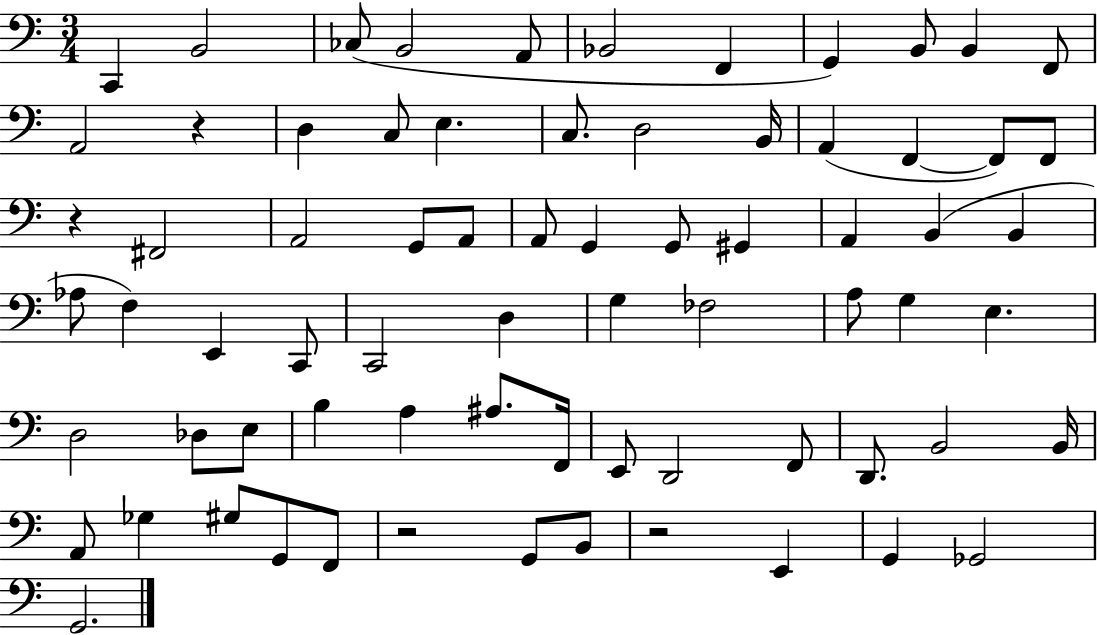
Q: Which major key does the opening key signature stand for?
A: C major